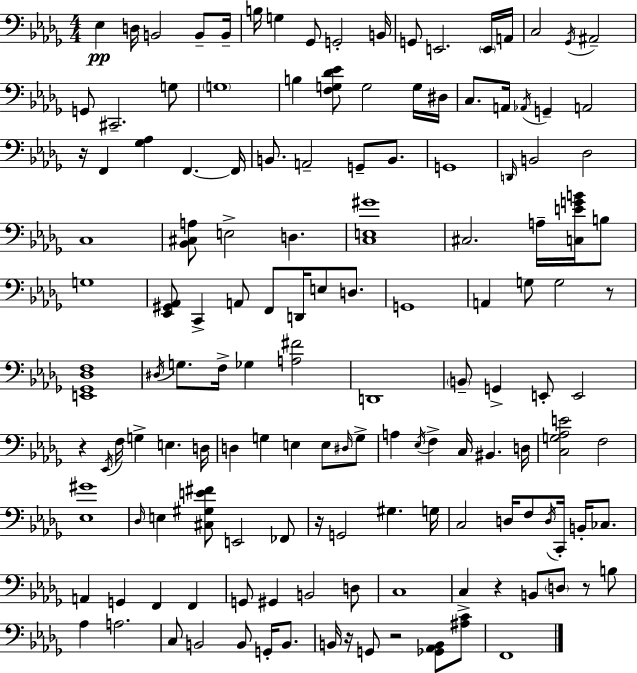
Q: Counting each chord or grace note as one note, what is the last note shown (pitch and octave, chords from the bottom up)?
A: F2